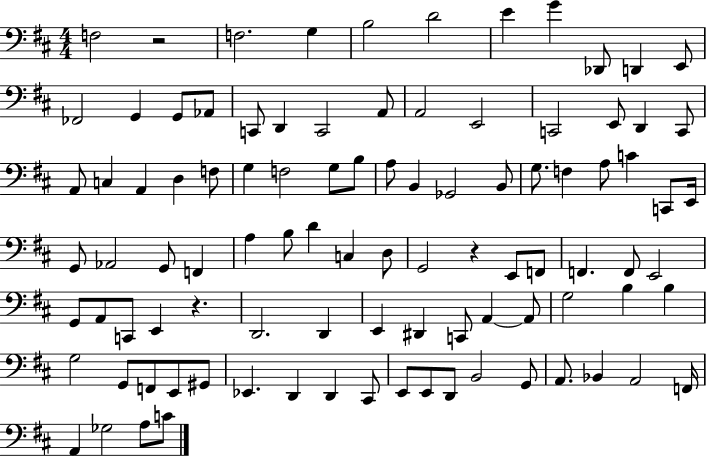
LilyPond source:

{
  \clef bass
  \numericTimeSignature
  \time 4/4
  \key d \major
  f2 r2 | f2. g4 | b2 d'2 | e'4 g'4 des,8 d,4 e,8 | \break fes,2 g,4 g,8 aes,8 | c,8 d,4 c,2 a,8 | a,2 e,2 | c,2 e,8 d,4 c,8 | \break a,8 c4 a,4 d4 f8 | g4 f2 g8 b8 | a8 b,4 ges,2 b,8 | g8. f4 a8 c'4 c,8 e,16 | \break g,8 aes,2 g,8 f,4 | a4 b8 d'4 c4 d8 | g,2 r4 e,8 f,8 | f,4. f,8 e,2 | \break g,8 a,8 c,8 e,4 r4. | d,2. d,4 | e,4 dis,4 c,8 a,4~ a,8 | g2 b4 b4 | \break g2 g,8 f,8 e,8 gis,8 | ees,4. d,4 d,4 cis,8 | e,8 e,8 d,8 b,2 g,8 | a,8. bes,4 a,2 f,16 | \break a,4 ges2 a8 c'8 | \bar "|."
}